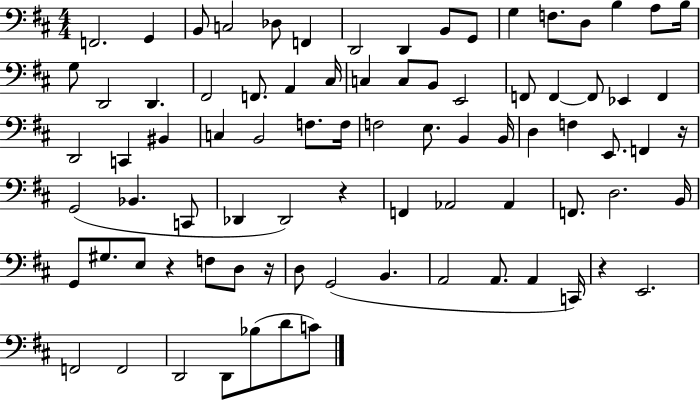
{
  \clef bass
  \numericTimeSignature
  \time 4/4
  \key d \major
  f,2. g,4 | b,8 c2 des8 f,4 | d,2 d,4 b,8 g,8 | g4 f8. d8 b4 a8 b16 | \break g8 d,2 d,4. | fis,2 f,8. a,4 cis16 | c4 c8 b,8 e,2 | f,8 f,4~ f,8 ees,4 f,4 | \break d,2 c,4 bis,4 | c4 b,2 f8. f16 | f2 e8. b,4 b,16 | d4 f4 e,8. f,4 r16 | \break g,2( bes,4. c,8 | des,4 des,2) r4 | f,4 aes,2 aes,4 | f,8. d2. b,16 | \break g,8 gis8. e8 r4 f8 d8 r16 | d8 g,2( b,4. | a,2 a,8. a,4 c,16) | r4 e,2. | \break f,2 f,2 | d,2 d,8 bes8( d'8 c'8) | \bar "|."
}